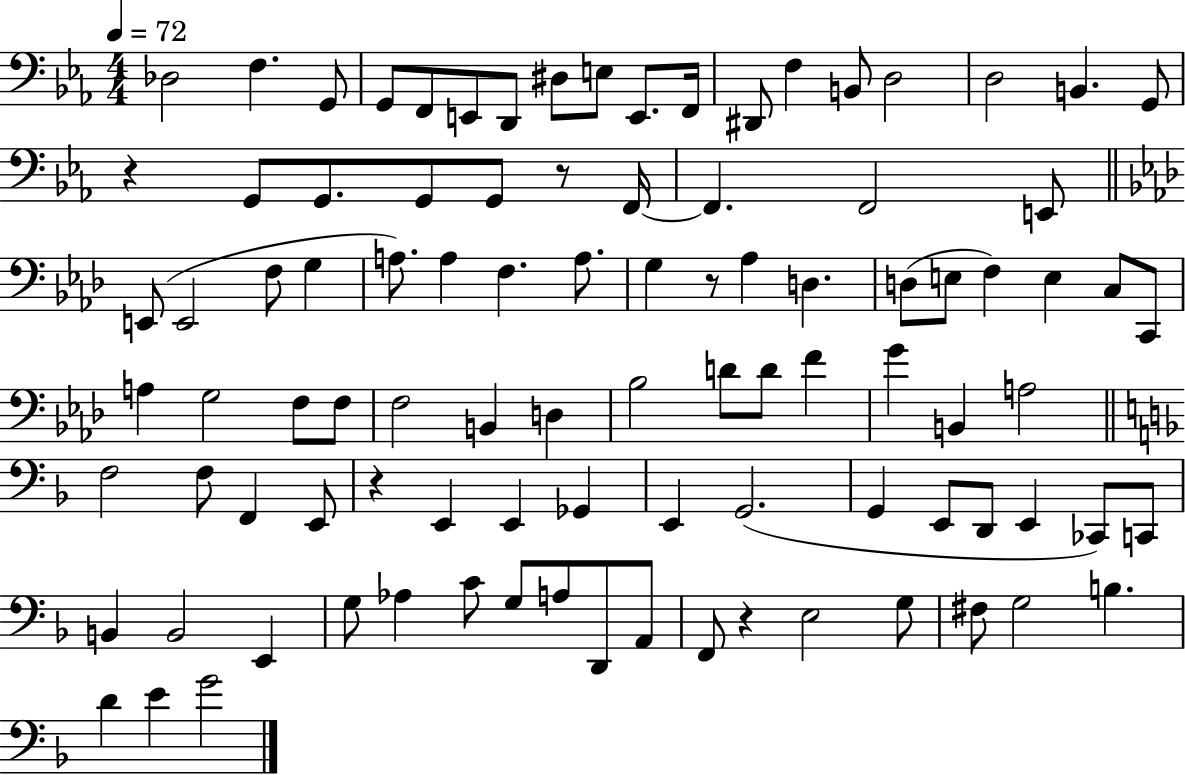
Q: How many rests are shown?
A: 5